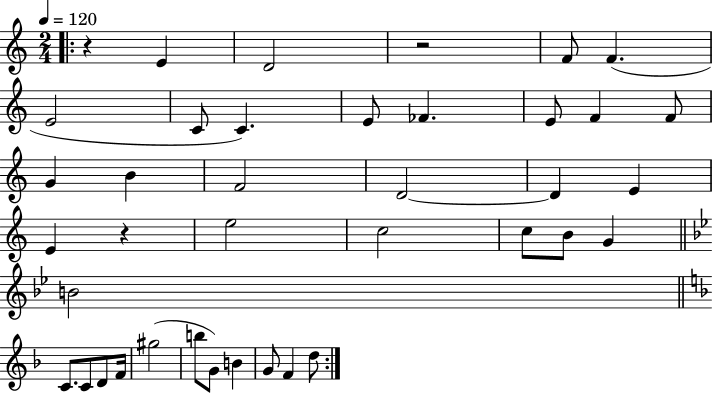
R/q E4/q D4/h R/h F4/e F4/q. E4/h C4/e C4/q. E4/e Fb4/q. E4/e F4/q F4/e G4/q B4/q F4/h D4/h D4/q E4/q E4/q R/q E5/h C5/h C5/e B4/e G4/q B4/h C4/e. C4/e D4/e F4/s G#5/h B5/e G4/e B4/q G4/e F4/q D5/e